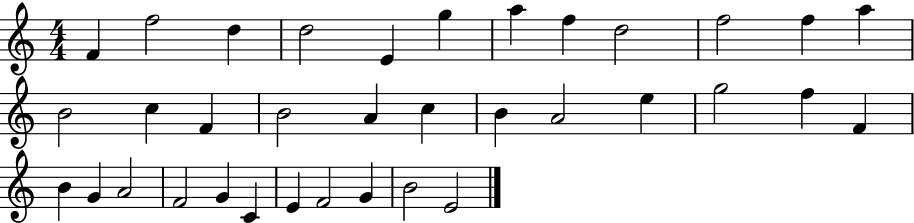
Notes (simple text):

F4/q F5/h D5/q D5/h E4/q G5/q A5/q F5/q D5/h F5/h F5/q A5/q B4/h C5/q F4/q B4/h A4/q C5/q B4/q A4/h E5/q G5/h F5/q F4/q B4/q G4/q A4/h F4/h G4/q C4/q E4/q F4/h G4/q B4/h E4/h